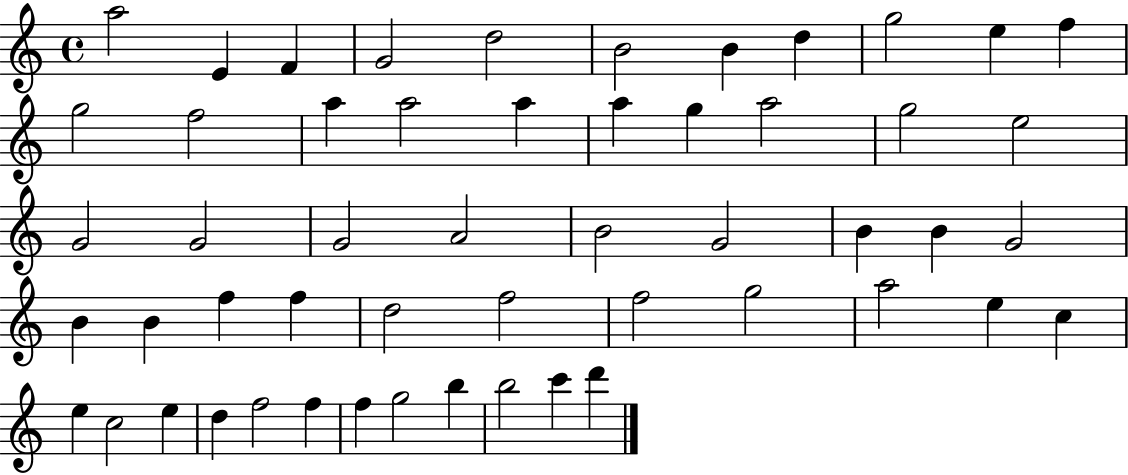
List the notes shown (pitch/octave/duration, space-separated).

A5/h E4/q F4/q G4/h D5/h B4/h B4/q D5/q G5/h E5/q F5/q G5/h F5/h A5/q A5/h A5/q A5/q G5/q A5/h G5/h E5/h G4/h G4/h G4/h A4/h B4/h G4/h B4/q B4/q G4/h B4/q B4/q F5/q F5/q D5/h F5/h F5/h G5/h A5/h E5/q C5/q E5/q C5/h E5/q D5/q F5/h F5/q F5/q G5/h B5/q B5/h C6/q D6/q